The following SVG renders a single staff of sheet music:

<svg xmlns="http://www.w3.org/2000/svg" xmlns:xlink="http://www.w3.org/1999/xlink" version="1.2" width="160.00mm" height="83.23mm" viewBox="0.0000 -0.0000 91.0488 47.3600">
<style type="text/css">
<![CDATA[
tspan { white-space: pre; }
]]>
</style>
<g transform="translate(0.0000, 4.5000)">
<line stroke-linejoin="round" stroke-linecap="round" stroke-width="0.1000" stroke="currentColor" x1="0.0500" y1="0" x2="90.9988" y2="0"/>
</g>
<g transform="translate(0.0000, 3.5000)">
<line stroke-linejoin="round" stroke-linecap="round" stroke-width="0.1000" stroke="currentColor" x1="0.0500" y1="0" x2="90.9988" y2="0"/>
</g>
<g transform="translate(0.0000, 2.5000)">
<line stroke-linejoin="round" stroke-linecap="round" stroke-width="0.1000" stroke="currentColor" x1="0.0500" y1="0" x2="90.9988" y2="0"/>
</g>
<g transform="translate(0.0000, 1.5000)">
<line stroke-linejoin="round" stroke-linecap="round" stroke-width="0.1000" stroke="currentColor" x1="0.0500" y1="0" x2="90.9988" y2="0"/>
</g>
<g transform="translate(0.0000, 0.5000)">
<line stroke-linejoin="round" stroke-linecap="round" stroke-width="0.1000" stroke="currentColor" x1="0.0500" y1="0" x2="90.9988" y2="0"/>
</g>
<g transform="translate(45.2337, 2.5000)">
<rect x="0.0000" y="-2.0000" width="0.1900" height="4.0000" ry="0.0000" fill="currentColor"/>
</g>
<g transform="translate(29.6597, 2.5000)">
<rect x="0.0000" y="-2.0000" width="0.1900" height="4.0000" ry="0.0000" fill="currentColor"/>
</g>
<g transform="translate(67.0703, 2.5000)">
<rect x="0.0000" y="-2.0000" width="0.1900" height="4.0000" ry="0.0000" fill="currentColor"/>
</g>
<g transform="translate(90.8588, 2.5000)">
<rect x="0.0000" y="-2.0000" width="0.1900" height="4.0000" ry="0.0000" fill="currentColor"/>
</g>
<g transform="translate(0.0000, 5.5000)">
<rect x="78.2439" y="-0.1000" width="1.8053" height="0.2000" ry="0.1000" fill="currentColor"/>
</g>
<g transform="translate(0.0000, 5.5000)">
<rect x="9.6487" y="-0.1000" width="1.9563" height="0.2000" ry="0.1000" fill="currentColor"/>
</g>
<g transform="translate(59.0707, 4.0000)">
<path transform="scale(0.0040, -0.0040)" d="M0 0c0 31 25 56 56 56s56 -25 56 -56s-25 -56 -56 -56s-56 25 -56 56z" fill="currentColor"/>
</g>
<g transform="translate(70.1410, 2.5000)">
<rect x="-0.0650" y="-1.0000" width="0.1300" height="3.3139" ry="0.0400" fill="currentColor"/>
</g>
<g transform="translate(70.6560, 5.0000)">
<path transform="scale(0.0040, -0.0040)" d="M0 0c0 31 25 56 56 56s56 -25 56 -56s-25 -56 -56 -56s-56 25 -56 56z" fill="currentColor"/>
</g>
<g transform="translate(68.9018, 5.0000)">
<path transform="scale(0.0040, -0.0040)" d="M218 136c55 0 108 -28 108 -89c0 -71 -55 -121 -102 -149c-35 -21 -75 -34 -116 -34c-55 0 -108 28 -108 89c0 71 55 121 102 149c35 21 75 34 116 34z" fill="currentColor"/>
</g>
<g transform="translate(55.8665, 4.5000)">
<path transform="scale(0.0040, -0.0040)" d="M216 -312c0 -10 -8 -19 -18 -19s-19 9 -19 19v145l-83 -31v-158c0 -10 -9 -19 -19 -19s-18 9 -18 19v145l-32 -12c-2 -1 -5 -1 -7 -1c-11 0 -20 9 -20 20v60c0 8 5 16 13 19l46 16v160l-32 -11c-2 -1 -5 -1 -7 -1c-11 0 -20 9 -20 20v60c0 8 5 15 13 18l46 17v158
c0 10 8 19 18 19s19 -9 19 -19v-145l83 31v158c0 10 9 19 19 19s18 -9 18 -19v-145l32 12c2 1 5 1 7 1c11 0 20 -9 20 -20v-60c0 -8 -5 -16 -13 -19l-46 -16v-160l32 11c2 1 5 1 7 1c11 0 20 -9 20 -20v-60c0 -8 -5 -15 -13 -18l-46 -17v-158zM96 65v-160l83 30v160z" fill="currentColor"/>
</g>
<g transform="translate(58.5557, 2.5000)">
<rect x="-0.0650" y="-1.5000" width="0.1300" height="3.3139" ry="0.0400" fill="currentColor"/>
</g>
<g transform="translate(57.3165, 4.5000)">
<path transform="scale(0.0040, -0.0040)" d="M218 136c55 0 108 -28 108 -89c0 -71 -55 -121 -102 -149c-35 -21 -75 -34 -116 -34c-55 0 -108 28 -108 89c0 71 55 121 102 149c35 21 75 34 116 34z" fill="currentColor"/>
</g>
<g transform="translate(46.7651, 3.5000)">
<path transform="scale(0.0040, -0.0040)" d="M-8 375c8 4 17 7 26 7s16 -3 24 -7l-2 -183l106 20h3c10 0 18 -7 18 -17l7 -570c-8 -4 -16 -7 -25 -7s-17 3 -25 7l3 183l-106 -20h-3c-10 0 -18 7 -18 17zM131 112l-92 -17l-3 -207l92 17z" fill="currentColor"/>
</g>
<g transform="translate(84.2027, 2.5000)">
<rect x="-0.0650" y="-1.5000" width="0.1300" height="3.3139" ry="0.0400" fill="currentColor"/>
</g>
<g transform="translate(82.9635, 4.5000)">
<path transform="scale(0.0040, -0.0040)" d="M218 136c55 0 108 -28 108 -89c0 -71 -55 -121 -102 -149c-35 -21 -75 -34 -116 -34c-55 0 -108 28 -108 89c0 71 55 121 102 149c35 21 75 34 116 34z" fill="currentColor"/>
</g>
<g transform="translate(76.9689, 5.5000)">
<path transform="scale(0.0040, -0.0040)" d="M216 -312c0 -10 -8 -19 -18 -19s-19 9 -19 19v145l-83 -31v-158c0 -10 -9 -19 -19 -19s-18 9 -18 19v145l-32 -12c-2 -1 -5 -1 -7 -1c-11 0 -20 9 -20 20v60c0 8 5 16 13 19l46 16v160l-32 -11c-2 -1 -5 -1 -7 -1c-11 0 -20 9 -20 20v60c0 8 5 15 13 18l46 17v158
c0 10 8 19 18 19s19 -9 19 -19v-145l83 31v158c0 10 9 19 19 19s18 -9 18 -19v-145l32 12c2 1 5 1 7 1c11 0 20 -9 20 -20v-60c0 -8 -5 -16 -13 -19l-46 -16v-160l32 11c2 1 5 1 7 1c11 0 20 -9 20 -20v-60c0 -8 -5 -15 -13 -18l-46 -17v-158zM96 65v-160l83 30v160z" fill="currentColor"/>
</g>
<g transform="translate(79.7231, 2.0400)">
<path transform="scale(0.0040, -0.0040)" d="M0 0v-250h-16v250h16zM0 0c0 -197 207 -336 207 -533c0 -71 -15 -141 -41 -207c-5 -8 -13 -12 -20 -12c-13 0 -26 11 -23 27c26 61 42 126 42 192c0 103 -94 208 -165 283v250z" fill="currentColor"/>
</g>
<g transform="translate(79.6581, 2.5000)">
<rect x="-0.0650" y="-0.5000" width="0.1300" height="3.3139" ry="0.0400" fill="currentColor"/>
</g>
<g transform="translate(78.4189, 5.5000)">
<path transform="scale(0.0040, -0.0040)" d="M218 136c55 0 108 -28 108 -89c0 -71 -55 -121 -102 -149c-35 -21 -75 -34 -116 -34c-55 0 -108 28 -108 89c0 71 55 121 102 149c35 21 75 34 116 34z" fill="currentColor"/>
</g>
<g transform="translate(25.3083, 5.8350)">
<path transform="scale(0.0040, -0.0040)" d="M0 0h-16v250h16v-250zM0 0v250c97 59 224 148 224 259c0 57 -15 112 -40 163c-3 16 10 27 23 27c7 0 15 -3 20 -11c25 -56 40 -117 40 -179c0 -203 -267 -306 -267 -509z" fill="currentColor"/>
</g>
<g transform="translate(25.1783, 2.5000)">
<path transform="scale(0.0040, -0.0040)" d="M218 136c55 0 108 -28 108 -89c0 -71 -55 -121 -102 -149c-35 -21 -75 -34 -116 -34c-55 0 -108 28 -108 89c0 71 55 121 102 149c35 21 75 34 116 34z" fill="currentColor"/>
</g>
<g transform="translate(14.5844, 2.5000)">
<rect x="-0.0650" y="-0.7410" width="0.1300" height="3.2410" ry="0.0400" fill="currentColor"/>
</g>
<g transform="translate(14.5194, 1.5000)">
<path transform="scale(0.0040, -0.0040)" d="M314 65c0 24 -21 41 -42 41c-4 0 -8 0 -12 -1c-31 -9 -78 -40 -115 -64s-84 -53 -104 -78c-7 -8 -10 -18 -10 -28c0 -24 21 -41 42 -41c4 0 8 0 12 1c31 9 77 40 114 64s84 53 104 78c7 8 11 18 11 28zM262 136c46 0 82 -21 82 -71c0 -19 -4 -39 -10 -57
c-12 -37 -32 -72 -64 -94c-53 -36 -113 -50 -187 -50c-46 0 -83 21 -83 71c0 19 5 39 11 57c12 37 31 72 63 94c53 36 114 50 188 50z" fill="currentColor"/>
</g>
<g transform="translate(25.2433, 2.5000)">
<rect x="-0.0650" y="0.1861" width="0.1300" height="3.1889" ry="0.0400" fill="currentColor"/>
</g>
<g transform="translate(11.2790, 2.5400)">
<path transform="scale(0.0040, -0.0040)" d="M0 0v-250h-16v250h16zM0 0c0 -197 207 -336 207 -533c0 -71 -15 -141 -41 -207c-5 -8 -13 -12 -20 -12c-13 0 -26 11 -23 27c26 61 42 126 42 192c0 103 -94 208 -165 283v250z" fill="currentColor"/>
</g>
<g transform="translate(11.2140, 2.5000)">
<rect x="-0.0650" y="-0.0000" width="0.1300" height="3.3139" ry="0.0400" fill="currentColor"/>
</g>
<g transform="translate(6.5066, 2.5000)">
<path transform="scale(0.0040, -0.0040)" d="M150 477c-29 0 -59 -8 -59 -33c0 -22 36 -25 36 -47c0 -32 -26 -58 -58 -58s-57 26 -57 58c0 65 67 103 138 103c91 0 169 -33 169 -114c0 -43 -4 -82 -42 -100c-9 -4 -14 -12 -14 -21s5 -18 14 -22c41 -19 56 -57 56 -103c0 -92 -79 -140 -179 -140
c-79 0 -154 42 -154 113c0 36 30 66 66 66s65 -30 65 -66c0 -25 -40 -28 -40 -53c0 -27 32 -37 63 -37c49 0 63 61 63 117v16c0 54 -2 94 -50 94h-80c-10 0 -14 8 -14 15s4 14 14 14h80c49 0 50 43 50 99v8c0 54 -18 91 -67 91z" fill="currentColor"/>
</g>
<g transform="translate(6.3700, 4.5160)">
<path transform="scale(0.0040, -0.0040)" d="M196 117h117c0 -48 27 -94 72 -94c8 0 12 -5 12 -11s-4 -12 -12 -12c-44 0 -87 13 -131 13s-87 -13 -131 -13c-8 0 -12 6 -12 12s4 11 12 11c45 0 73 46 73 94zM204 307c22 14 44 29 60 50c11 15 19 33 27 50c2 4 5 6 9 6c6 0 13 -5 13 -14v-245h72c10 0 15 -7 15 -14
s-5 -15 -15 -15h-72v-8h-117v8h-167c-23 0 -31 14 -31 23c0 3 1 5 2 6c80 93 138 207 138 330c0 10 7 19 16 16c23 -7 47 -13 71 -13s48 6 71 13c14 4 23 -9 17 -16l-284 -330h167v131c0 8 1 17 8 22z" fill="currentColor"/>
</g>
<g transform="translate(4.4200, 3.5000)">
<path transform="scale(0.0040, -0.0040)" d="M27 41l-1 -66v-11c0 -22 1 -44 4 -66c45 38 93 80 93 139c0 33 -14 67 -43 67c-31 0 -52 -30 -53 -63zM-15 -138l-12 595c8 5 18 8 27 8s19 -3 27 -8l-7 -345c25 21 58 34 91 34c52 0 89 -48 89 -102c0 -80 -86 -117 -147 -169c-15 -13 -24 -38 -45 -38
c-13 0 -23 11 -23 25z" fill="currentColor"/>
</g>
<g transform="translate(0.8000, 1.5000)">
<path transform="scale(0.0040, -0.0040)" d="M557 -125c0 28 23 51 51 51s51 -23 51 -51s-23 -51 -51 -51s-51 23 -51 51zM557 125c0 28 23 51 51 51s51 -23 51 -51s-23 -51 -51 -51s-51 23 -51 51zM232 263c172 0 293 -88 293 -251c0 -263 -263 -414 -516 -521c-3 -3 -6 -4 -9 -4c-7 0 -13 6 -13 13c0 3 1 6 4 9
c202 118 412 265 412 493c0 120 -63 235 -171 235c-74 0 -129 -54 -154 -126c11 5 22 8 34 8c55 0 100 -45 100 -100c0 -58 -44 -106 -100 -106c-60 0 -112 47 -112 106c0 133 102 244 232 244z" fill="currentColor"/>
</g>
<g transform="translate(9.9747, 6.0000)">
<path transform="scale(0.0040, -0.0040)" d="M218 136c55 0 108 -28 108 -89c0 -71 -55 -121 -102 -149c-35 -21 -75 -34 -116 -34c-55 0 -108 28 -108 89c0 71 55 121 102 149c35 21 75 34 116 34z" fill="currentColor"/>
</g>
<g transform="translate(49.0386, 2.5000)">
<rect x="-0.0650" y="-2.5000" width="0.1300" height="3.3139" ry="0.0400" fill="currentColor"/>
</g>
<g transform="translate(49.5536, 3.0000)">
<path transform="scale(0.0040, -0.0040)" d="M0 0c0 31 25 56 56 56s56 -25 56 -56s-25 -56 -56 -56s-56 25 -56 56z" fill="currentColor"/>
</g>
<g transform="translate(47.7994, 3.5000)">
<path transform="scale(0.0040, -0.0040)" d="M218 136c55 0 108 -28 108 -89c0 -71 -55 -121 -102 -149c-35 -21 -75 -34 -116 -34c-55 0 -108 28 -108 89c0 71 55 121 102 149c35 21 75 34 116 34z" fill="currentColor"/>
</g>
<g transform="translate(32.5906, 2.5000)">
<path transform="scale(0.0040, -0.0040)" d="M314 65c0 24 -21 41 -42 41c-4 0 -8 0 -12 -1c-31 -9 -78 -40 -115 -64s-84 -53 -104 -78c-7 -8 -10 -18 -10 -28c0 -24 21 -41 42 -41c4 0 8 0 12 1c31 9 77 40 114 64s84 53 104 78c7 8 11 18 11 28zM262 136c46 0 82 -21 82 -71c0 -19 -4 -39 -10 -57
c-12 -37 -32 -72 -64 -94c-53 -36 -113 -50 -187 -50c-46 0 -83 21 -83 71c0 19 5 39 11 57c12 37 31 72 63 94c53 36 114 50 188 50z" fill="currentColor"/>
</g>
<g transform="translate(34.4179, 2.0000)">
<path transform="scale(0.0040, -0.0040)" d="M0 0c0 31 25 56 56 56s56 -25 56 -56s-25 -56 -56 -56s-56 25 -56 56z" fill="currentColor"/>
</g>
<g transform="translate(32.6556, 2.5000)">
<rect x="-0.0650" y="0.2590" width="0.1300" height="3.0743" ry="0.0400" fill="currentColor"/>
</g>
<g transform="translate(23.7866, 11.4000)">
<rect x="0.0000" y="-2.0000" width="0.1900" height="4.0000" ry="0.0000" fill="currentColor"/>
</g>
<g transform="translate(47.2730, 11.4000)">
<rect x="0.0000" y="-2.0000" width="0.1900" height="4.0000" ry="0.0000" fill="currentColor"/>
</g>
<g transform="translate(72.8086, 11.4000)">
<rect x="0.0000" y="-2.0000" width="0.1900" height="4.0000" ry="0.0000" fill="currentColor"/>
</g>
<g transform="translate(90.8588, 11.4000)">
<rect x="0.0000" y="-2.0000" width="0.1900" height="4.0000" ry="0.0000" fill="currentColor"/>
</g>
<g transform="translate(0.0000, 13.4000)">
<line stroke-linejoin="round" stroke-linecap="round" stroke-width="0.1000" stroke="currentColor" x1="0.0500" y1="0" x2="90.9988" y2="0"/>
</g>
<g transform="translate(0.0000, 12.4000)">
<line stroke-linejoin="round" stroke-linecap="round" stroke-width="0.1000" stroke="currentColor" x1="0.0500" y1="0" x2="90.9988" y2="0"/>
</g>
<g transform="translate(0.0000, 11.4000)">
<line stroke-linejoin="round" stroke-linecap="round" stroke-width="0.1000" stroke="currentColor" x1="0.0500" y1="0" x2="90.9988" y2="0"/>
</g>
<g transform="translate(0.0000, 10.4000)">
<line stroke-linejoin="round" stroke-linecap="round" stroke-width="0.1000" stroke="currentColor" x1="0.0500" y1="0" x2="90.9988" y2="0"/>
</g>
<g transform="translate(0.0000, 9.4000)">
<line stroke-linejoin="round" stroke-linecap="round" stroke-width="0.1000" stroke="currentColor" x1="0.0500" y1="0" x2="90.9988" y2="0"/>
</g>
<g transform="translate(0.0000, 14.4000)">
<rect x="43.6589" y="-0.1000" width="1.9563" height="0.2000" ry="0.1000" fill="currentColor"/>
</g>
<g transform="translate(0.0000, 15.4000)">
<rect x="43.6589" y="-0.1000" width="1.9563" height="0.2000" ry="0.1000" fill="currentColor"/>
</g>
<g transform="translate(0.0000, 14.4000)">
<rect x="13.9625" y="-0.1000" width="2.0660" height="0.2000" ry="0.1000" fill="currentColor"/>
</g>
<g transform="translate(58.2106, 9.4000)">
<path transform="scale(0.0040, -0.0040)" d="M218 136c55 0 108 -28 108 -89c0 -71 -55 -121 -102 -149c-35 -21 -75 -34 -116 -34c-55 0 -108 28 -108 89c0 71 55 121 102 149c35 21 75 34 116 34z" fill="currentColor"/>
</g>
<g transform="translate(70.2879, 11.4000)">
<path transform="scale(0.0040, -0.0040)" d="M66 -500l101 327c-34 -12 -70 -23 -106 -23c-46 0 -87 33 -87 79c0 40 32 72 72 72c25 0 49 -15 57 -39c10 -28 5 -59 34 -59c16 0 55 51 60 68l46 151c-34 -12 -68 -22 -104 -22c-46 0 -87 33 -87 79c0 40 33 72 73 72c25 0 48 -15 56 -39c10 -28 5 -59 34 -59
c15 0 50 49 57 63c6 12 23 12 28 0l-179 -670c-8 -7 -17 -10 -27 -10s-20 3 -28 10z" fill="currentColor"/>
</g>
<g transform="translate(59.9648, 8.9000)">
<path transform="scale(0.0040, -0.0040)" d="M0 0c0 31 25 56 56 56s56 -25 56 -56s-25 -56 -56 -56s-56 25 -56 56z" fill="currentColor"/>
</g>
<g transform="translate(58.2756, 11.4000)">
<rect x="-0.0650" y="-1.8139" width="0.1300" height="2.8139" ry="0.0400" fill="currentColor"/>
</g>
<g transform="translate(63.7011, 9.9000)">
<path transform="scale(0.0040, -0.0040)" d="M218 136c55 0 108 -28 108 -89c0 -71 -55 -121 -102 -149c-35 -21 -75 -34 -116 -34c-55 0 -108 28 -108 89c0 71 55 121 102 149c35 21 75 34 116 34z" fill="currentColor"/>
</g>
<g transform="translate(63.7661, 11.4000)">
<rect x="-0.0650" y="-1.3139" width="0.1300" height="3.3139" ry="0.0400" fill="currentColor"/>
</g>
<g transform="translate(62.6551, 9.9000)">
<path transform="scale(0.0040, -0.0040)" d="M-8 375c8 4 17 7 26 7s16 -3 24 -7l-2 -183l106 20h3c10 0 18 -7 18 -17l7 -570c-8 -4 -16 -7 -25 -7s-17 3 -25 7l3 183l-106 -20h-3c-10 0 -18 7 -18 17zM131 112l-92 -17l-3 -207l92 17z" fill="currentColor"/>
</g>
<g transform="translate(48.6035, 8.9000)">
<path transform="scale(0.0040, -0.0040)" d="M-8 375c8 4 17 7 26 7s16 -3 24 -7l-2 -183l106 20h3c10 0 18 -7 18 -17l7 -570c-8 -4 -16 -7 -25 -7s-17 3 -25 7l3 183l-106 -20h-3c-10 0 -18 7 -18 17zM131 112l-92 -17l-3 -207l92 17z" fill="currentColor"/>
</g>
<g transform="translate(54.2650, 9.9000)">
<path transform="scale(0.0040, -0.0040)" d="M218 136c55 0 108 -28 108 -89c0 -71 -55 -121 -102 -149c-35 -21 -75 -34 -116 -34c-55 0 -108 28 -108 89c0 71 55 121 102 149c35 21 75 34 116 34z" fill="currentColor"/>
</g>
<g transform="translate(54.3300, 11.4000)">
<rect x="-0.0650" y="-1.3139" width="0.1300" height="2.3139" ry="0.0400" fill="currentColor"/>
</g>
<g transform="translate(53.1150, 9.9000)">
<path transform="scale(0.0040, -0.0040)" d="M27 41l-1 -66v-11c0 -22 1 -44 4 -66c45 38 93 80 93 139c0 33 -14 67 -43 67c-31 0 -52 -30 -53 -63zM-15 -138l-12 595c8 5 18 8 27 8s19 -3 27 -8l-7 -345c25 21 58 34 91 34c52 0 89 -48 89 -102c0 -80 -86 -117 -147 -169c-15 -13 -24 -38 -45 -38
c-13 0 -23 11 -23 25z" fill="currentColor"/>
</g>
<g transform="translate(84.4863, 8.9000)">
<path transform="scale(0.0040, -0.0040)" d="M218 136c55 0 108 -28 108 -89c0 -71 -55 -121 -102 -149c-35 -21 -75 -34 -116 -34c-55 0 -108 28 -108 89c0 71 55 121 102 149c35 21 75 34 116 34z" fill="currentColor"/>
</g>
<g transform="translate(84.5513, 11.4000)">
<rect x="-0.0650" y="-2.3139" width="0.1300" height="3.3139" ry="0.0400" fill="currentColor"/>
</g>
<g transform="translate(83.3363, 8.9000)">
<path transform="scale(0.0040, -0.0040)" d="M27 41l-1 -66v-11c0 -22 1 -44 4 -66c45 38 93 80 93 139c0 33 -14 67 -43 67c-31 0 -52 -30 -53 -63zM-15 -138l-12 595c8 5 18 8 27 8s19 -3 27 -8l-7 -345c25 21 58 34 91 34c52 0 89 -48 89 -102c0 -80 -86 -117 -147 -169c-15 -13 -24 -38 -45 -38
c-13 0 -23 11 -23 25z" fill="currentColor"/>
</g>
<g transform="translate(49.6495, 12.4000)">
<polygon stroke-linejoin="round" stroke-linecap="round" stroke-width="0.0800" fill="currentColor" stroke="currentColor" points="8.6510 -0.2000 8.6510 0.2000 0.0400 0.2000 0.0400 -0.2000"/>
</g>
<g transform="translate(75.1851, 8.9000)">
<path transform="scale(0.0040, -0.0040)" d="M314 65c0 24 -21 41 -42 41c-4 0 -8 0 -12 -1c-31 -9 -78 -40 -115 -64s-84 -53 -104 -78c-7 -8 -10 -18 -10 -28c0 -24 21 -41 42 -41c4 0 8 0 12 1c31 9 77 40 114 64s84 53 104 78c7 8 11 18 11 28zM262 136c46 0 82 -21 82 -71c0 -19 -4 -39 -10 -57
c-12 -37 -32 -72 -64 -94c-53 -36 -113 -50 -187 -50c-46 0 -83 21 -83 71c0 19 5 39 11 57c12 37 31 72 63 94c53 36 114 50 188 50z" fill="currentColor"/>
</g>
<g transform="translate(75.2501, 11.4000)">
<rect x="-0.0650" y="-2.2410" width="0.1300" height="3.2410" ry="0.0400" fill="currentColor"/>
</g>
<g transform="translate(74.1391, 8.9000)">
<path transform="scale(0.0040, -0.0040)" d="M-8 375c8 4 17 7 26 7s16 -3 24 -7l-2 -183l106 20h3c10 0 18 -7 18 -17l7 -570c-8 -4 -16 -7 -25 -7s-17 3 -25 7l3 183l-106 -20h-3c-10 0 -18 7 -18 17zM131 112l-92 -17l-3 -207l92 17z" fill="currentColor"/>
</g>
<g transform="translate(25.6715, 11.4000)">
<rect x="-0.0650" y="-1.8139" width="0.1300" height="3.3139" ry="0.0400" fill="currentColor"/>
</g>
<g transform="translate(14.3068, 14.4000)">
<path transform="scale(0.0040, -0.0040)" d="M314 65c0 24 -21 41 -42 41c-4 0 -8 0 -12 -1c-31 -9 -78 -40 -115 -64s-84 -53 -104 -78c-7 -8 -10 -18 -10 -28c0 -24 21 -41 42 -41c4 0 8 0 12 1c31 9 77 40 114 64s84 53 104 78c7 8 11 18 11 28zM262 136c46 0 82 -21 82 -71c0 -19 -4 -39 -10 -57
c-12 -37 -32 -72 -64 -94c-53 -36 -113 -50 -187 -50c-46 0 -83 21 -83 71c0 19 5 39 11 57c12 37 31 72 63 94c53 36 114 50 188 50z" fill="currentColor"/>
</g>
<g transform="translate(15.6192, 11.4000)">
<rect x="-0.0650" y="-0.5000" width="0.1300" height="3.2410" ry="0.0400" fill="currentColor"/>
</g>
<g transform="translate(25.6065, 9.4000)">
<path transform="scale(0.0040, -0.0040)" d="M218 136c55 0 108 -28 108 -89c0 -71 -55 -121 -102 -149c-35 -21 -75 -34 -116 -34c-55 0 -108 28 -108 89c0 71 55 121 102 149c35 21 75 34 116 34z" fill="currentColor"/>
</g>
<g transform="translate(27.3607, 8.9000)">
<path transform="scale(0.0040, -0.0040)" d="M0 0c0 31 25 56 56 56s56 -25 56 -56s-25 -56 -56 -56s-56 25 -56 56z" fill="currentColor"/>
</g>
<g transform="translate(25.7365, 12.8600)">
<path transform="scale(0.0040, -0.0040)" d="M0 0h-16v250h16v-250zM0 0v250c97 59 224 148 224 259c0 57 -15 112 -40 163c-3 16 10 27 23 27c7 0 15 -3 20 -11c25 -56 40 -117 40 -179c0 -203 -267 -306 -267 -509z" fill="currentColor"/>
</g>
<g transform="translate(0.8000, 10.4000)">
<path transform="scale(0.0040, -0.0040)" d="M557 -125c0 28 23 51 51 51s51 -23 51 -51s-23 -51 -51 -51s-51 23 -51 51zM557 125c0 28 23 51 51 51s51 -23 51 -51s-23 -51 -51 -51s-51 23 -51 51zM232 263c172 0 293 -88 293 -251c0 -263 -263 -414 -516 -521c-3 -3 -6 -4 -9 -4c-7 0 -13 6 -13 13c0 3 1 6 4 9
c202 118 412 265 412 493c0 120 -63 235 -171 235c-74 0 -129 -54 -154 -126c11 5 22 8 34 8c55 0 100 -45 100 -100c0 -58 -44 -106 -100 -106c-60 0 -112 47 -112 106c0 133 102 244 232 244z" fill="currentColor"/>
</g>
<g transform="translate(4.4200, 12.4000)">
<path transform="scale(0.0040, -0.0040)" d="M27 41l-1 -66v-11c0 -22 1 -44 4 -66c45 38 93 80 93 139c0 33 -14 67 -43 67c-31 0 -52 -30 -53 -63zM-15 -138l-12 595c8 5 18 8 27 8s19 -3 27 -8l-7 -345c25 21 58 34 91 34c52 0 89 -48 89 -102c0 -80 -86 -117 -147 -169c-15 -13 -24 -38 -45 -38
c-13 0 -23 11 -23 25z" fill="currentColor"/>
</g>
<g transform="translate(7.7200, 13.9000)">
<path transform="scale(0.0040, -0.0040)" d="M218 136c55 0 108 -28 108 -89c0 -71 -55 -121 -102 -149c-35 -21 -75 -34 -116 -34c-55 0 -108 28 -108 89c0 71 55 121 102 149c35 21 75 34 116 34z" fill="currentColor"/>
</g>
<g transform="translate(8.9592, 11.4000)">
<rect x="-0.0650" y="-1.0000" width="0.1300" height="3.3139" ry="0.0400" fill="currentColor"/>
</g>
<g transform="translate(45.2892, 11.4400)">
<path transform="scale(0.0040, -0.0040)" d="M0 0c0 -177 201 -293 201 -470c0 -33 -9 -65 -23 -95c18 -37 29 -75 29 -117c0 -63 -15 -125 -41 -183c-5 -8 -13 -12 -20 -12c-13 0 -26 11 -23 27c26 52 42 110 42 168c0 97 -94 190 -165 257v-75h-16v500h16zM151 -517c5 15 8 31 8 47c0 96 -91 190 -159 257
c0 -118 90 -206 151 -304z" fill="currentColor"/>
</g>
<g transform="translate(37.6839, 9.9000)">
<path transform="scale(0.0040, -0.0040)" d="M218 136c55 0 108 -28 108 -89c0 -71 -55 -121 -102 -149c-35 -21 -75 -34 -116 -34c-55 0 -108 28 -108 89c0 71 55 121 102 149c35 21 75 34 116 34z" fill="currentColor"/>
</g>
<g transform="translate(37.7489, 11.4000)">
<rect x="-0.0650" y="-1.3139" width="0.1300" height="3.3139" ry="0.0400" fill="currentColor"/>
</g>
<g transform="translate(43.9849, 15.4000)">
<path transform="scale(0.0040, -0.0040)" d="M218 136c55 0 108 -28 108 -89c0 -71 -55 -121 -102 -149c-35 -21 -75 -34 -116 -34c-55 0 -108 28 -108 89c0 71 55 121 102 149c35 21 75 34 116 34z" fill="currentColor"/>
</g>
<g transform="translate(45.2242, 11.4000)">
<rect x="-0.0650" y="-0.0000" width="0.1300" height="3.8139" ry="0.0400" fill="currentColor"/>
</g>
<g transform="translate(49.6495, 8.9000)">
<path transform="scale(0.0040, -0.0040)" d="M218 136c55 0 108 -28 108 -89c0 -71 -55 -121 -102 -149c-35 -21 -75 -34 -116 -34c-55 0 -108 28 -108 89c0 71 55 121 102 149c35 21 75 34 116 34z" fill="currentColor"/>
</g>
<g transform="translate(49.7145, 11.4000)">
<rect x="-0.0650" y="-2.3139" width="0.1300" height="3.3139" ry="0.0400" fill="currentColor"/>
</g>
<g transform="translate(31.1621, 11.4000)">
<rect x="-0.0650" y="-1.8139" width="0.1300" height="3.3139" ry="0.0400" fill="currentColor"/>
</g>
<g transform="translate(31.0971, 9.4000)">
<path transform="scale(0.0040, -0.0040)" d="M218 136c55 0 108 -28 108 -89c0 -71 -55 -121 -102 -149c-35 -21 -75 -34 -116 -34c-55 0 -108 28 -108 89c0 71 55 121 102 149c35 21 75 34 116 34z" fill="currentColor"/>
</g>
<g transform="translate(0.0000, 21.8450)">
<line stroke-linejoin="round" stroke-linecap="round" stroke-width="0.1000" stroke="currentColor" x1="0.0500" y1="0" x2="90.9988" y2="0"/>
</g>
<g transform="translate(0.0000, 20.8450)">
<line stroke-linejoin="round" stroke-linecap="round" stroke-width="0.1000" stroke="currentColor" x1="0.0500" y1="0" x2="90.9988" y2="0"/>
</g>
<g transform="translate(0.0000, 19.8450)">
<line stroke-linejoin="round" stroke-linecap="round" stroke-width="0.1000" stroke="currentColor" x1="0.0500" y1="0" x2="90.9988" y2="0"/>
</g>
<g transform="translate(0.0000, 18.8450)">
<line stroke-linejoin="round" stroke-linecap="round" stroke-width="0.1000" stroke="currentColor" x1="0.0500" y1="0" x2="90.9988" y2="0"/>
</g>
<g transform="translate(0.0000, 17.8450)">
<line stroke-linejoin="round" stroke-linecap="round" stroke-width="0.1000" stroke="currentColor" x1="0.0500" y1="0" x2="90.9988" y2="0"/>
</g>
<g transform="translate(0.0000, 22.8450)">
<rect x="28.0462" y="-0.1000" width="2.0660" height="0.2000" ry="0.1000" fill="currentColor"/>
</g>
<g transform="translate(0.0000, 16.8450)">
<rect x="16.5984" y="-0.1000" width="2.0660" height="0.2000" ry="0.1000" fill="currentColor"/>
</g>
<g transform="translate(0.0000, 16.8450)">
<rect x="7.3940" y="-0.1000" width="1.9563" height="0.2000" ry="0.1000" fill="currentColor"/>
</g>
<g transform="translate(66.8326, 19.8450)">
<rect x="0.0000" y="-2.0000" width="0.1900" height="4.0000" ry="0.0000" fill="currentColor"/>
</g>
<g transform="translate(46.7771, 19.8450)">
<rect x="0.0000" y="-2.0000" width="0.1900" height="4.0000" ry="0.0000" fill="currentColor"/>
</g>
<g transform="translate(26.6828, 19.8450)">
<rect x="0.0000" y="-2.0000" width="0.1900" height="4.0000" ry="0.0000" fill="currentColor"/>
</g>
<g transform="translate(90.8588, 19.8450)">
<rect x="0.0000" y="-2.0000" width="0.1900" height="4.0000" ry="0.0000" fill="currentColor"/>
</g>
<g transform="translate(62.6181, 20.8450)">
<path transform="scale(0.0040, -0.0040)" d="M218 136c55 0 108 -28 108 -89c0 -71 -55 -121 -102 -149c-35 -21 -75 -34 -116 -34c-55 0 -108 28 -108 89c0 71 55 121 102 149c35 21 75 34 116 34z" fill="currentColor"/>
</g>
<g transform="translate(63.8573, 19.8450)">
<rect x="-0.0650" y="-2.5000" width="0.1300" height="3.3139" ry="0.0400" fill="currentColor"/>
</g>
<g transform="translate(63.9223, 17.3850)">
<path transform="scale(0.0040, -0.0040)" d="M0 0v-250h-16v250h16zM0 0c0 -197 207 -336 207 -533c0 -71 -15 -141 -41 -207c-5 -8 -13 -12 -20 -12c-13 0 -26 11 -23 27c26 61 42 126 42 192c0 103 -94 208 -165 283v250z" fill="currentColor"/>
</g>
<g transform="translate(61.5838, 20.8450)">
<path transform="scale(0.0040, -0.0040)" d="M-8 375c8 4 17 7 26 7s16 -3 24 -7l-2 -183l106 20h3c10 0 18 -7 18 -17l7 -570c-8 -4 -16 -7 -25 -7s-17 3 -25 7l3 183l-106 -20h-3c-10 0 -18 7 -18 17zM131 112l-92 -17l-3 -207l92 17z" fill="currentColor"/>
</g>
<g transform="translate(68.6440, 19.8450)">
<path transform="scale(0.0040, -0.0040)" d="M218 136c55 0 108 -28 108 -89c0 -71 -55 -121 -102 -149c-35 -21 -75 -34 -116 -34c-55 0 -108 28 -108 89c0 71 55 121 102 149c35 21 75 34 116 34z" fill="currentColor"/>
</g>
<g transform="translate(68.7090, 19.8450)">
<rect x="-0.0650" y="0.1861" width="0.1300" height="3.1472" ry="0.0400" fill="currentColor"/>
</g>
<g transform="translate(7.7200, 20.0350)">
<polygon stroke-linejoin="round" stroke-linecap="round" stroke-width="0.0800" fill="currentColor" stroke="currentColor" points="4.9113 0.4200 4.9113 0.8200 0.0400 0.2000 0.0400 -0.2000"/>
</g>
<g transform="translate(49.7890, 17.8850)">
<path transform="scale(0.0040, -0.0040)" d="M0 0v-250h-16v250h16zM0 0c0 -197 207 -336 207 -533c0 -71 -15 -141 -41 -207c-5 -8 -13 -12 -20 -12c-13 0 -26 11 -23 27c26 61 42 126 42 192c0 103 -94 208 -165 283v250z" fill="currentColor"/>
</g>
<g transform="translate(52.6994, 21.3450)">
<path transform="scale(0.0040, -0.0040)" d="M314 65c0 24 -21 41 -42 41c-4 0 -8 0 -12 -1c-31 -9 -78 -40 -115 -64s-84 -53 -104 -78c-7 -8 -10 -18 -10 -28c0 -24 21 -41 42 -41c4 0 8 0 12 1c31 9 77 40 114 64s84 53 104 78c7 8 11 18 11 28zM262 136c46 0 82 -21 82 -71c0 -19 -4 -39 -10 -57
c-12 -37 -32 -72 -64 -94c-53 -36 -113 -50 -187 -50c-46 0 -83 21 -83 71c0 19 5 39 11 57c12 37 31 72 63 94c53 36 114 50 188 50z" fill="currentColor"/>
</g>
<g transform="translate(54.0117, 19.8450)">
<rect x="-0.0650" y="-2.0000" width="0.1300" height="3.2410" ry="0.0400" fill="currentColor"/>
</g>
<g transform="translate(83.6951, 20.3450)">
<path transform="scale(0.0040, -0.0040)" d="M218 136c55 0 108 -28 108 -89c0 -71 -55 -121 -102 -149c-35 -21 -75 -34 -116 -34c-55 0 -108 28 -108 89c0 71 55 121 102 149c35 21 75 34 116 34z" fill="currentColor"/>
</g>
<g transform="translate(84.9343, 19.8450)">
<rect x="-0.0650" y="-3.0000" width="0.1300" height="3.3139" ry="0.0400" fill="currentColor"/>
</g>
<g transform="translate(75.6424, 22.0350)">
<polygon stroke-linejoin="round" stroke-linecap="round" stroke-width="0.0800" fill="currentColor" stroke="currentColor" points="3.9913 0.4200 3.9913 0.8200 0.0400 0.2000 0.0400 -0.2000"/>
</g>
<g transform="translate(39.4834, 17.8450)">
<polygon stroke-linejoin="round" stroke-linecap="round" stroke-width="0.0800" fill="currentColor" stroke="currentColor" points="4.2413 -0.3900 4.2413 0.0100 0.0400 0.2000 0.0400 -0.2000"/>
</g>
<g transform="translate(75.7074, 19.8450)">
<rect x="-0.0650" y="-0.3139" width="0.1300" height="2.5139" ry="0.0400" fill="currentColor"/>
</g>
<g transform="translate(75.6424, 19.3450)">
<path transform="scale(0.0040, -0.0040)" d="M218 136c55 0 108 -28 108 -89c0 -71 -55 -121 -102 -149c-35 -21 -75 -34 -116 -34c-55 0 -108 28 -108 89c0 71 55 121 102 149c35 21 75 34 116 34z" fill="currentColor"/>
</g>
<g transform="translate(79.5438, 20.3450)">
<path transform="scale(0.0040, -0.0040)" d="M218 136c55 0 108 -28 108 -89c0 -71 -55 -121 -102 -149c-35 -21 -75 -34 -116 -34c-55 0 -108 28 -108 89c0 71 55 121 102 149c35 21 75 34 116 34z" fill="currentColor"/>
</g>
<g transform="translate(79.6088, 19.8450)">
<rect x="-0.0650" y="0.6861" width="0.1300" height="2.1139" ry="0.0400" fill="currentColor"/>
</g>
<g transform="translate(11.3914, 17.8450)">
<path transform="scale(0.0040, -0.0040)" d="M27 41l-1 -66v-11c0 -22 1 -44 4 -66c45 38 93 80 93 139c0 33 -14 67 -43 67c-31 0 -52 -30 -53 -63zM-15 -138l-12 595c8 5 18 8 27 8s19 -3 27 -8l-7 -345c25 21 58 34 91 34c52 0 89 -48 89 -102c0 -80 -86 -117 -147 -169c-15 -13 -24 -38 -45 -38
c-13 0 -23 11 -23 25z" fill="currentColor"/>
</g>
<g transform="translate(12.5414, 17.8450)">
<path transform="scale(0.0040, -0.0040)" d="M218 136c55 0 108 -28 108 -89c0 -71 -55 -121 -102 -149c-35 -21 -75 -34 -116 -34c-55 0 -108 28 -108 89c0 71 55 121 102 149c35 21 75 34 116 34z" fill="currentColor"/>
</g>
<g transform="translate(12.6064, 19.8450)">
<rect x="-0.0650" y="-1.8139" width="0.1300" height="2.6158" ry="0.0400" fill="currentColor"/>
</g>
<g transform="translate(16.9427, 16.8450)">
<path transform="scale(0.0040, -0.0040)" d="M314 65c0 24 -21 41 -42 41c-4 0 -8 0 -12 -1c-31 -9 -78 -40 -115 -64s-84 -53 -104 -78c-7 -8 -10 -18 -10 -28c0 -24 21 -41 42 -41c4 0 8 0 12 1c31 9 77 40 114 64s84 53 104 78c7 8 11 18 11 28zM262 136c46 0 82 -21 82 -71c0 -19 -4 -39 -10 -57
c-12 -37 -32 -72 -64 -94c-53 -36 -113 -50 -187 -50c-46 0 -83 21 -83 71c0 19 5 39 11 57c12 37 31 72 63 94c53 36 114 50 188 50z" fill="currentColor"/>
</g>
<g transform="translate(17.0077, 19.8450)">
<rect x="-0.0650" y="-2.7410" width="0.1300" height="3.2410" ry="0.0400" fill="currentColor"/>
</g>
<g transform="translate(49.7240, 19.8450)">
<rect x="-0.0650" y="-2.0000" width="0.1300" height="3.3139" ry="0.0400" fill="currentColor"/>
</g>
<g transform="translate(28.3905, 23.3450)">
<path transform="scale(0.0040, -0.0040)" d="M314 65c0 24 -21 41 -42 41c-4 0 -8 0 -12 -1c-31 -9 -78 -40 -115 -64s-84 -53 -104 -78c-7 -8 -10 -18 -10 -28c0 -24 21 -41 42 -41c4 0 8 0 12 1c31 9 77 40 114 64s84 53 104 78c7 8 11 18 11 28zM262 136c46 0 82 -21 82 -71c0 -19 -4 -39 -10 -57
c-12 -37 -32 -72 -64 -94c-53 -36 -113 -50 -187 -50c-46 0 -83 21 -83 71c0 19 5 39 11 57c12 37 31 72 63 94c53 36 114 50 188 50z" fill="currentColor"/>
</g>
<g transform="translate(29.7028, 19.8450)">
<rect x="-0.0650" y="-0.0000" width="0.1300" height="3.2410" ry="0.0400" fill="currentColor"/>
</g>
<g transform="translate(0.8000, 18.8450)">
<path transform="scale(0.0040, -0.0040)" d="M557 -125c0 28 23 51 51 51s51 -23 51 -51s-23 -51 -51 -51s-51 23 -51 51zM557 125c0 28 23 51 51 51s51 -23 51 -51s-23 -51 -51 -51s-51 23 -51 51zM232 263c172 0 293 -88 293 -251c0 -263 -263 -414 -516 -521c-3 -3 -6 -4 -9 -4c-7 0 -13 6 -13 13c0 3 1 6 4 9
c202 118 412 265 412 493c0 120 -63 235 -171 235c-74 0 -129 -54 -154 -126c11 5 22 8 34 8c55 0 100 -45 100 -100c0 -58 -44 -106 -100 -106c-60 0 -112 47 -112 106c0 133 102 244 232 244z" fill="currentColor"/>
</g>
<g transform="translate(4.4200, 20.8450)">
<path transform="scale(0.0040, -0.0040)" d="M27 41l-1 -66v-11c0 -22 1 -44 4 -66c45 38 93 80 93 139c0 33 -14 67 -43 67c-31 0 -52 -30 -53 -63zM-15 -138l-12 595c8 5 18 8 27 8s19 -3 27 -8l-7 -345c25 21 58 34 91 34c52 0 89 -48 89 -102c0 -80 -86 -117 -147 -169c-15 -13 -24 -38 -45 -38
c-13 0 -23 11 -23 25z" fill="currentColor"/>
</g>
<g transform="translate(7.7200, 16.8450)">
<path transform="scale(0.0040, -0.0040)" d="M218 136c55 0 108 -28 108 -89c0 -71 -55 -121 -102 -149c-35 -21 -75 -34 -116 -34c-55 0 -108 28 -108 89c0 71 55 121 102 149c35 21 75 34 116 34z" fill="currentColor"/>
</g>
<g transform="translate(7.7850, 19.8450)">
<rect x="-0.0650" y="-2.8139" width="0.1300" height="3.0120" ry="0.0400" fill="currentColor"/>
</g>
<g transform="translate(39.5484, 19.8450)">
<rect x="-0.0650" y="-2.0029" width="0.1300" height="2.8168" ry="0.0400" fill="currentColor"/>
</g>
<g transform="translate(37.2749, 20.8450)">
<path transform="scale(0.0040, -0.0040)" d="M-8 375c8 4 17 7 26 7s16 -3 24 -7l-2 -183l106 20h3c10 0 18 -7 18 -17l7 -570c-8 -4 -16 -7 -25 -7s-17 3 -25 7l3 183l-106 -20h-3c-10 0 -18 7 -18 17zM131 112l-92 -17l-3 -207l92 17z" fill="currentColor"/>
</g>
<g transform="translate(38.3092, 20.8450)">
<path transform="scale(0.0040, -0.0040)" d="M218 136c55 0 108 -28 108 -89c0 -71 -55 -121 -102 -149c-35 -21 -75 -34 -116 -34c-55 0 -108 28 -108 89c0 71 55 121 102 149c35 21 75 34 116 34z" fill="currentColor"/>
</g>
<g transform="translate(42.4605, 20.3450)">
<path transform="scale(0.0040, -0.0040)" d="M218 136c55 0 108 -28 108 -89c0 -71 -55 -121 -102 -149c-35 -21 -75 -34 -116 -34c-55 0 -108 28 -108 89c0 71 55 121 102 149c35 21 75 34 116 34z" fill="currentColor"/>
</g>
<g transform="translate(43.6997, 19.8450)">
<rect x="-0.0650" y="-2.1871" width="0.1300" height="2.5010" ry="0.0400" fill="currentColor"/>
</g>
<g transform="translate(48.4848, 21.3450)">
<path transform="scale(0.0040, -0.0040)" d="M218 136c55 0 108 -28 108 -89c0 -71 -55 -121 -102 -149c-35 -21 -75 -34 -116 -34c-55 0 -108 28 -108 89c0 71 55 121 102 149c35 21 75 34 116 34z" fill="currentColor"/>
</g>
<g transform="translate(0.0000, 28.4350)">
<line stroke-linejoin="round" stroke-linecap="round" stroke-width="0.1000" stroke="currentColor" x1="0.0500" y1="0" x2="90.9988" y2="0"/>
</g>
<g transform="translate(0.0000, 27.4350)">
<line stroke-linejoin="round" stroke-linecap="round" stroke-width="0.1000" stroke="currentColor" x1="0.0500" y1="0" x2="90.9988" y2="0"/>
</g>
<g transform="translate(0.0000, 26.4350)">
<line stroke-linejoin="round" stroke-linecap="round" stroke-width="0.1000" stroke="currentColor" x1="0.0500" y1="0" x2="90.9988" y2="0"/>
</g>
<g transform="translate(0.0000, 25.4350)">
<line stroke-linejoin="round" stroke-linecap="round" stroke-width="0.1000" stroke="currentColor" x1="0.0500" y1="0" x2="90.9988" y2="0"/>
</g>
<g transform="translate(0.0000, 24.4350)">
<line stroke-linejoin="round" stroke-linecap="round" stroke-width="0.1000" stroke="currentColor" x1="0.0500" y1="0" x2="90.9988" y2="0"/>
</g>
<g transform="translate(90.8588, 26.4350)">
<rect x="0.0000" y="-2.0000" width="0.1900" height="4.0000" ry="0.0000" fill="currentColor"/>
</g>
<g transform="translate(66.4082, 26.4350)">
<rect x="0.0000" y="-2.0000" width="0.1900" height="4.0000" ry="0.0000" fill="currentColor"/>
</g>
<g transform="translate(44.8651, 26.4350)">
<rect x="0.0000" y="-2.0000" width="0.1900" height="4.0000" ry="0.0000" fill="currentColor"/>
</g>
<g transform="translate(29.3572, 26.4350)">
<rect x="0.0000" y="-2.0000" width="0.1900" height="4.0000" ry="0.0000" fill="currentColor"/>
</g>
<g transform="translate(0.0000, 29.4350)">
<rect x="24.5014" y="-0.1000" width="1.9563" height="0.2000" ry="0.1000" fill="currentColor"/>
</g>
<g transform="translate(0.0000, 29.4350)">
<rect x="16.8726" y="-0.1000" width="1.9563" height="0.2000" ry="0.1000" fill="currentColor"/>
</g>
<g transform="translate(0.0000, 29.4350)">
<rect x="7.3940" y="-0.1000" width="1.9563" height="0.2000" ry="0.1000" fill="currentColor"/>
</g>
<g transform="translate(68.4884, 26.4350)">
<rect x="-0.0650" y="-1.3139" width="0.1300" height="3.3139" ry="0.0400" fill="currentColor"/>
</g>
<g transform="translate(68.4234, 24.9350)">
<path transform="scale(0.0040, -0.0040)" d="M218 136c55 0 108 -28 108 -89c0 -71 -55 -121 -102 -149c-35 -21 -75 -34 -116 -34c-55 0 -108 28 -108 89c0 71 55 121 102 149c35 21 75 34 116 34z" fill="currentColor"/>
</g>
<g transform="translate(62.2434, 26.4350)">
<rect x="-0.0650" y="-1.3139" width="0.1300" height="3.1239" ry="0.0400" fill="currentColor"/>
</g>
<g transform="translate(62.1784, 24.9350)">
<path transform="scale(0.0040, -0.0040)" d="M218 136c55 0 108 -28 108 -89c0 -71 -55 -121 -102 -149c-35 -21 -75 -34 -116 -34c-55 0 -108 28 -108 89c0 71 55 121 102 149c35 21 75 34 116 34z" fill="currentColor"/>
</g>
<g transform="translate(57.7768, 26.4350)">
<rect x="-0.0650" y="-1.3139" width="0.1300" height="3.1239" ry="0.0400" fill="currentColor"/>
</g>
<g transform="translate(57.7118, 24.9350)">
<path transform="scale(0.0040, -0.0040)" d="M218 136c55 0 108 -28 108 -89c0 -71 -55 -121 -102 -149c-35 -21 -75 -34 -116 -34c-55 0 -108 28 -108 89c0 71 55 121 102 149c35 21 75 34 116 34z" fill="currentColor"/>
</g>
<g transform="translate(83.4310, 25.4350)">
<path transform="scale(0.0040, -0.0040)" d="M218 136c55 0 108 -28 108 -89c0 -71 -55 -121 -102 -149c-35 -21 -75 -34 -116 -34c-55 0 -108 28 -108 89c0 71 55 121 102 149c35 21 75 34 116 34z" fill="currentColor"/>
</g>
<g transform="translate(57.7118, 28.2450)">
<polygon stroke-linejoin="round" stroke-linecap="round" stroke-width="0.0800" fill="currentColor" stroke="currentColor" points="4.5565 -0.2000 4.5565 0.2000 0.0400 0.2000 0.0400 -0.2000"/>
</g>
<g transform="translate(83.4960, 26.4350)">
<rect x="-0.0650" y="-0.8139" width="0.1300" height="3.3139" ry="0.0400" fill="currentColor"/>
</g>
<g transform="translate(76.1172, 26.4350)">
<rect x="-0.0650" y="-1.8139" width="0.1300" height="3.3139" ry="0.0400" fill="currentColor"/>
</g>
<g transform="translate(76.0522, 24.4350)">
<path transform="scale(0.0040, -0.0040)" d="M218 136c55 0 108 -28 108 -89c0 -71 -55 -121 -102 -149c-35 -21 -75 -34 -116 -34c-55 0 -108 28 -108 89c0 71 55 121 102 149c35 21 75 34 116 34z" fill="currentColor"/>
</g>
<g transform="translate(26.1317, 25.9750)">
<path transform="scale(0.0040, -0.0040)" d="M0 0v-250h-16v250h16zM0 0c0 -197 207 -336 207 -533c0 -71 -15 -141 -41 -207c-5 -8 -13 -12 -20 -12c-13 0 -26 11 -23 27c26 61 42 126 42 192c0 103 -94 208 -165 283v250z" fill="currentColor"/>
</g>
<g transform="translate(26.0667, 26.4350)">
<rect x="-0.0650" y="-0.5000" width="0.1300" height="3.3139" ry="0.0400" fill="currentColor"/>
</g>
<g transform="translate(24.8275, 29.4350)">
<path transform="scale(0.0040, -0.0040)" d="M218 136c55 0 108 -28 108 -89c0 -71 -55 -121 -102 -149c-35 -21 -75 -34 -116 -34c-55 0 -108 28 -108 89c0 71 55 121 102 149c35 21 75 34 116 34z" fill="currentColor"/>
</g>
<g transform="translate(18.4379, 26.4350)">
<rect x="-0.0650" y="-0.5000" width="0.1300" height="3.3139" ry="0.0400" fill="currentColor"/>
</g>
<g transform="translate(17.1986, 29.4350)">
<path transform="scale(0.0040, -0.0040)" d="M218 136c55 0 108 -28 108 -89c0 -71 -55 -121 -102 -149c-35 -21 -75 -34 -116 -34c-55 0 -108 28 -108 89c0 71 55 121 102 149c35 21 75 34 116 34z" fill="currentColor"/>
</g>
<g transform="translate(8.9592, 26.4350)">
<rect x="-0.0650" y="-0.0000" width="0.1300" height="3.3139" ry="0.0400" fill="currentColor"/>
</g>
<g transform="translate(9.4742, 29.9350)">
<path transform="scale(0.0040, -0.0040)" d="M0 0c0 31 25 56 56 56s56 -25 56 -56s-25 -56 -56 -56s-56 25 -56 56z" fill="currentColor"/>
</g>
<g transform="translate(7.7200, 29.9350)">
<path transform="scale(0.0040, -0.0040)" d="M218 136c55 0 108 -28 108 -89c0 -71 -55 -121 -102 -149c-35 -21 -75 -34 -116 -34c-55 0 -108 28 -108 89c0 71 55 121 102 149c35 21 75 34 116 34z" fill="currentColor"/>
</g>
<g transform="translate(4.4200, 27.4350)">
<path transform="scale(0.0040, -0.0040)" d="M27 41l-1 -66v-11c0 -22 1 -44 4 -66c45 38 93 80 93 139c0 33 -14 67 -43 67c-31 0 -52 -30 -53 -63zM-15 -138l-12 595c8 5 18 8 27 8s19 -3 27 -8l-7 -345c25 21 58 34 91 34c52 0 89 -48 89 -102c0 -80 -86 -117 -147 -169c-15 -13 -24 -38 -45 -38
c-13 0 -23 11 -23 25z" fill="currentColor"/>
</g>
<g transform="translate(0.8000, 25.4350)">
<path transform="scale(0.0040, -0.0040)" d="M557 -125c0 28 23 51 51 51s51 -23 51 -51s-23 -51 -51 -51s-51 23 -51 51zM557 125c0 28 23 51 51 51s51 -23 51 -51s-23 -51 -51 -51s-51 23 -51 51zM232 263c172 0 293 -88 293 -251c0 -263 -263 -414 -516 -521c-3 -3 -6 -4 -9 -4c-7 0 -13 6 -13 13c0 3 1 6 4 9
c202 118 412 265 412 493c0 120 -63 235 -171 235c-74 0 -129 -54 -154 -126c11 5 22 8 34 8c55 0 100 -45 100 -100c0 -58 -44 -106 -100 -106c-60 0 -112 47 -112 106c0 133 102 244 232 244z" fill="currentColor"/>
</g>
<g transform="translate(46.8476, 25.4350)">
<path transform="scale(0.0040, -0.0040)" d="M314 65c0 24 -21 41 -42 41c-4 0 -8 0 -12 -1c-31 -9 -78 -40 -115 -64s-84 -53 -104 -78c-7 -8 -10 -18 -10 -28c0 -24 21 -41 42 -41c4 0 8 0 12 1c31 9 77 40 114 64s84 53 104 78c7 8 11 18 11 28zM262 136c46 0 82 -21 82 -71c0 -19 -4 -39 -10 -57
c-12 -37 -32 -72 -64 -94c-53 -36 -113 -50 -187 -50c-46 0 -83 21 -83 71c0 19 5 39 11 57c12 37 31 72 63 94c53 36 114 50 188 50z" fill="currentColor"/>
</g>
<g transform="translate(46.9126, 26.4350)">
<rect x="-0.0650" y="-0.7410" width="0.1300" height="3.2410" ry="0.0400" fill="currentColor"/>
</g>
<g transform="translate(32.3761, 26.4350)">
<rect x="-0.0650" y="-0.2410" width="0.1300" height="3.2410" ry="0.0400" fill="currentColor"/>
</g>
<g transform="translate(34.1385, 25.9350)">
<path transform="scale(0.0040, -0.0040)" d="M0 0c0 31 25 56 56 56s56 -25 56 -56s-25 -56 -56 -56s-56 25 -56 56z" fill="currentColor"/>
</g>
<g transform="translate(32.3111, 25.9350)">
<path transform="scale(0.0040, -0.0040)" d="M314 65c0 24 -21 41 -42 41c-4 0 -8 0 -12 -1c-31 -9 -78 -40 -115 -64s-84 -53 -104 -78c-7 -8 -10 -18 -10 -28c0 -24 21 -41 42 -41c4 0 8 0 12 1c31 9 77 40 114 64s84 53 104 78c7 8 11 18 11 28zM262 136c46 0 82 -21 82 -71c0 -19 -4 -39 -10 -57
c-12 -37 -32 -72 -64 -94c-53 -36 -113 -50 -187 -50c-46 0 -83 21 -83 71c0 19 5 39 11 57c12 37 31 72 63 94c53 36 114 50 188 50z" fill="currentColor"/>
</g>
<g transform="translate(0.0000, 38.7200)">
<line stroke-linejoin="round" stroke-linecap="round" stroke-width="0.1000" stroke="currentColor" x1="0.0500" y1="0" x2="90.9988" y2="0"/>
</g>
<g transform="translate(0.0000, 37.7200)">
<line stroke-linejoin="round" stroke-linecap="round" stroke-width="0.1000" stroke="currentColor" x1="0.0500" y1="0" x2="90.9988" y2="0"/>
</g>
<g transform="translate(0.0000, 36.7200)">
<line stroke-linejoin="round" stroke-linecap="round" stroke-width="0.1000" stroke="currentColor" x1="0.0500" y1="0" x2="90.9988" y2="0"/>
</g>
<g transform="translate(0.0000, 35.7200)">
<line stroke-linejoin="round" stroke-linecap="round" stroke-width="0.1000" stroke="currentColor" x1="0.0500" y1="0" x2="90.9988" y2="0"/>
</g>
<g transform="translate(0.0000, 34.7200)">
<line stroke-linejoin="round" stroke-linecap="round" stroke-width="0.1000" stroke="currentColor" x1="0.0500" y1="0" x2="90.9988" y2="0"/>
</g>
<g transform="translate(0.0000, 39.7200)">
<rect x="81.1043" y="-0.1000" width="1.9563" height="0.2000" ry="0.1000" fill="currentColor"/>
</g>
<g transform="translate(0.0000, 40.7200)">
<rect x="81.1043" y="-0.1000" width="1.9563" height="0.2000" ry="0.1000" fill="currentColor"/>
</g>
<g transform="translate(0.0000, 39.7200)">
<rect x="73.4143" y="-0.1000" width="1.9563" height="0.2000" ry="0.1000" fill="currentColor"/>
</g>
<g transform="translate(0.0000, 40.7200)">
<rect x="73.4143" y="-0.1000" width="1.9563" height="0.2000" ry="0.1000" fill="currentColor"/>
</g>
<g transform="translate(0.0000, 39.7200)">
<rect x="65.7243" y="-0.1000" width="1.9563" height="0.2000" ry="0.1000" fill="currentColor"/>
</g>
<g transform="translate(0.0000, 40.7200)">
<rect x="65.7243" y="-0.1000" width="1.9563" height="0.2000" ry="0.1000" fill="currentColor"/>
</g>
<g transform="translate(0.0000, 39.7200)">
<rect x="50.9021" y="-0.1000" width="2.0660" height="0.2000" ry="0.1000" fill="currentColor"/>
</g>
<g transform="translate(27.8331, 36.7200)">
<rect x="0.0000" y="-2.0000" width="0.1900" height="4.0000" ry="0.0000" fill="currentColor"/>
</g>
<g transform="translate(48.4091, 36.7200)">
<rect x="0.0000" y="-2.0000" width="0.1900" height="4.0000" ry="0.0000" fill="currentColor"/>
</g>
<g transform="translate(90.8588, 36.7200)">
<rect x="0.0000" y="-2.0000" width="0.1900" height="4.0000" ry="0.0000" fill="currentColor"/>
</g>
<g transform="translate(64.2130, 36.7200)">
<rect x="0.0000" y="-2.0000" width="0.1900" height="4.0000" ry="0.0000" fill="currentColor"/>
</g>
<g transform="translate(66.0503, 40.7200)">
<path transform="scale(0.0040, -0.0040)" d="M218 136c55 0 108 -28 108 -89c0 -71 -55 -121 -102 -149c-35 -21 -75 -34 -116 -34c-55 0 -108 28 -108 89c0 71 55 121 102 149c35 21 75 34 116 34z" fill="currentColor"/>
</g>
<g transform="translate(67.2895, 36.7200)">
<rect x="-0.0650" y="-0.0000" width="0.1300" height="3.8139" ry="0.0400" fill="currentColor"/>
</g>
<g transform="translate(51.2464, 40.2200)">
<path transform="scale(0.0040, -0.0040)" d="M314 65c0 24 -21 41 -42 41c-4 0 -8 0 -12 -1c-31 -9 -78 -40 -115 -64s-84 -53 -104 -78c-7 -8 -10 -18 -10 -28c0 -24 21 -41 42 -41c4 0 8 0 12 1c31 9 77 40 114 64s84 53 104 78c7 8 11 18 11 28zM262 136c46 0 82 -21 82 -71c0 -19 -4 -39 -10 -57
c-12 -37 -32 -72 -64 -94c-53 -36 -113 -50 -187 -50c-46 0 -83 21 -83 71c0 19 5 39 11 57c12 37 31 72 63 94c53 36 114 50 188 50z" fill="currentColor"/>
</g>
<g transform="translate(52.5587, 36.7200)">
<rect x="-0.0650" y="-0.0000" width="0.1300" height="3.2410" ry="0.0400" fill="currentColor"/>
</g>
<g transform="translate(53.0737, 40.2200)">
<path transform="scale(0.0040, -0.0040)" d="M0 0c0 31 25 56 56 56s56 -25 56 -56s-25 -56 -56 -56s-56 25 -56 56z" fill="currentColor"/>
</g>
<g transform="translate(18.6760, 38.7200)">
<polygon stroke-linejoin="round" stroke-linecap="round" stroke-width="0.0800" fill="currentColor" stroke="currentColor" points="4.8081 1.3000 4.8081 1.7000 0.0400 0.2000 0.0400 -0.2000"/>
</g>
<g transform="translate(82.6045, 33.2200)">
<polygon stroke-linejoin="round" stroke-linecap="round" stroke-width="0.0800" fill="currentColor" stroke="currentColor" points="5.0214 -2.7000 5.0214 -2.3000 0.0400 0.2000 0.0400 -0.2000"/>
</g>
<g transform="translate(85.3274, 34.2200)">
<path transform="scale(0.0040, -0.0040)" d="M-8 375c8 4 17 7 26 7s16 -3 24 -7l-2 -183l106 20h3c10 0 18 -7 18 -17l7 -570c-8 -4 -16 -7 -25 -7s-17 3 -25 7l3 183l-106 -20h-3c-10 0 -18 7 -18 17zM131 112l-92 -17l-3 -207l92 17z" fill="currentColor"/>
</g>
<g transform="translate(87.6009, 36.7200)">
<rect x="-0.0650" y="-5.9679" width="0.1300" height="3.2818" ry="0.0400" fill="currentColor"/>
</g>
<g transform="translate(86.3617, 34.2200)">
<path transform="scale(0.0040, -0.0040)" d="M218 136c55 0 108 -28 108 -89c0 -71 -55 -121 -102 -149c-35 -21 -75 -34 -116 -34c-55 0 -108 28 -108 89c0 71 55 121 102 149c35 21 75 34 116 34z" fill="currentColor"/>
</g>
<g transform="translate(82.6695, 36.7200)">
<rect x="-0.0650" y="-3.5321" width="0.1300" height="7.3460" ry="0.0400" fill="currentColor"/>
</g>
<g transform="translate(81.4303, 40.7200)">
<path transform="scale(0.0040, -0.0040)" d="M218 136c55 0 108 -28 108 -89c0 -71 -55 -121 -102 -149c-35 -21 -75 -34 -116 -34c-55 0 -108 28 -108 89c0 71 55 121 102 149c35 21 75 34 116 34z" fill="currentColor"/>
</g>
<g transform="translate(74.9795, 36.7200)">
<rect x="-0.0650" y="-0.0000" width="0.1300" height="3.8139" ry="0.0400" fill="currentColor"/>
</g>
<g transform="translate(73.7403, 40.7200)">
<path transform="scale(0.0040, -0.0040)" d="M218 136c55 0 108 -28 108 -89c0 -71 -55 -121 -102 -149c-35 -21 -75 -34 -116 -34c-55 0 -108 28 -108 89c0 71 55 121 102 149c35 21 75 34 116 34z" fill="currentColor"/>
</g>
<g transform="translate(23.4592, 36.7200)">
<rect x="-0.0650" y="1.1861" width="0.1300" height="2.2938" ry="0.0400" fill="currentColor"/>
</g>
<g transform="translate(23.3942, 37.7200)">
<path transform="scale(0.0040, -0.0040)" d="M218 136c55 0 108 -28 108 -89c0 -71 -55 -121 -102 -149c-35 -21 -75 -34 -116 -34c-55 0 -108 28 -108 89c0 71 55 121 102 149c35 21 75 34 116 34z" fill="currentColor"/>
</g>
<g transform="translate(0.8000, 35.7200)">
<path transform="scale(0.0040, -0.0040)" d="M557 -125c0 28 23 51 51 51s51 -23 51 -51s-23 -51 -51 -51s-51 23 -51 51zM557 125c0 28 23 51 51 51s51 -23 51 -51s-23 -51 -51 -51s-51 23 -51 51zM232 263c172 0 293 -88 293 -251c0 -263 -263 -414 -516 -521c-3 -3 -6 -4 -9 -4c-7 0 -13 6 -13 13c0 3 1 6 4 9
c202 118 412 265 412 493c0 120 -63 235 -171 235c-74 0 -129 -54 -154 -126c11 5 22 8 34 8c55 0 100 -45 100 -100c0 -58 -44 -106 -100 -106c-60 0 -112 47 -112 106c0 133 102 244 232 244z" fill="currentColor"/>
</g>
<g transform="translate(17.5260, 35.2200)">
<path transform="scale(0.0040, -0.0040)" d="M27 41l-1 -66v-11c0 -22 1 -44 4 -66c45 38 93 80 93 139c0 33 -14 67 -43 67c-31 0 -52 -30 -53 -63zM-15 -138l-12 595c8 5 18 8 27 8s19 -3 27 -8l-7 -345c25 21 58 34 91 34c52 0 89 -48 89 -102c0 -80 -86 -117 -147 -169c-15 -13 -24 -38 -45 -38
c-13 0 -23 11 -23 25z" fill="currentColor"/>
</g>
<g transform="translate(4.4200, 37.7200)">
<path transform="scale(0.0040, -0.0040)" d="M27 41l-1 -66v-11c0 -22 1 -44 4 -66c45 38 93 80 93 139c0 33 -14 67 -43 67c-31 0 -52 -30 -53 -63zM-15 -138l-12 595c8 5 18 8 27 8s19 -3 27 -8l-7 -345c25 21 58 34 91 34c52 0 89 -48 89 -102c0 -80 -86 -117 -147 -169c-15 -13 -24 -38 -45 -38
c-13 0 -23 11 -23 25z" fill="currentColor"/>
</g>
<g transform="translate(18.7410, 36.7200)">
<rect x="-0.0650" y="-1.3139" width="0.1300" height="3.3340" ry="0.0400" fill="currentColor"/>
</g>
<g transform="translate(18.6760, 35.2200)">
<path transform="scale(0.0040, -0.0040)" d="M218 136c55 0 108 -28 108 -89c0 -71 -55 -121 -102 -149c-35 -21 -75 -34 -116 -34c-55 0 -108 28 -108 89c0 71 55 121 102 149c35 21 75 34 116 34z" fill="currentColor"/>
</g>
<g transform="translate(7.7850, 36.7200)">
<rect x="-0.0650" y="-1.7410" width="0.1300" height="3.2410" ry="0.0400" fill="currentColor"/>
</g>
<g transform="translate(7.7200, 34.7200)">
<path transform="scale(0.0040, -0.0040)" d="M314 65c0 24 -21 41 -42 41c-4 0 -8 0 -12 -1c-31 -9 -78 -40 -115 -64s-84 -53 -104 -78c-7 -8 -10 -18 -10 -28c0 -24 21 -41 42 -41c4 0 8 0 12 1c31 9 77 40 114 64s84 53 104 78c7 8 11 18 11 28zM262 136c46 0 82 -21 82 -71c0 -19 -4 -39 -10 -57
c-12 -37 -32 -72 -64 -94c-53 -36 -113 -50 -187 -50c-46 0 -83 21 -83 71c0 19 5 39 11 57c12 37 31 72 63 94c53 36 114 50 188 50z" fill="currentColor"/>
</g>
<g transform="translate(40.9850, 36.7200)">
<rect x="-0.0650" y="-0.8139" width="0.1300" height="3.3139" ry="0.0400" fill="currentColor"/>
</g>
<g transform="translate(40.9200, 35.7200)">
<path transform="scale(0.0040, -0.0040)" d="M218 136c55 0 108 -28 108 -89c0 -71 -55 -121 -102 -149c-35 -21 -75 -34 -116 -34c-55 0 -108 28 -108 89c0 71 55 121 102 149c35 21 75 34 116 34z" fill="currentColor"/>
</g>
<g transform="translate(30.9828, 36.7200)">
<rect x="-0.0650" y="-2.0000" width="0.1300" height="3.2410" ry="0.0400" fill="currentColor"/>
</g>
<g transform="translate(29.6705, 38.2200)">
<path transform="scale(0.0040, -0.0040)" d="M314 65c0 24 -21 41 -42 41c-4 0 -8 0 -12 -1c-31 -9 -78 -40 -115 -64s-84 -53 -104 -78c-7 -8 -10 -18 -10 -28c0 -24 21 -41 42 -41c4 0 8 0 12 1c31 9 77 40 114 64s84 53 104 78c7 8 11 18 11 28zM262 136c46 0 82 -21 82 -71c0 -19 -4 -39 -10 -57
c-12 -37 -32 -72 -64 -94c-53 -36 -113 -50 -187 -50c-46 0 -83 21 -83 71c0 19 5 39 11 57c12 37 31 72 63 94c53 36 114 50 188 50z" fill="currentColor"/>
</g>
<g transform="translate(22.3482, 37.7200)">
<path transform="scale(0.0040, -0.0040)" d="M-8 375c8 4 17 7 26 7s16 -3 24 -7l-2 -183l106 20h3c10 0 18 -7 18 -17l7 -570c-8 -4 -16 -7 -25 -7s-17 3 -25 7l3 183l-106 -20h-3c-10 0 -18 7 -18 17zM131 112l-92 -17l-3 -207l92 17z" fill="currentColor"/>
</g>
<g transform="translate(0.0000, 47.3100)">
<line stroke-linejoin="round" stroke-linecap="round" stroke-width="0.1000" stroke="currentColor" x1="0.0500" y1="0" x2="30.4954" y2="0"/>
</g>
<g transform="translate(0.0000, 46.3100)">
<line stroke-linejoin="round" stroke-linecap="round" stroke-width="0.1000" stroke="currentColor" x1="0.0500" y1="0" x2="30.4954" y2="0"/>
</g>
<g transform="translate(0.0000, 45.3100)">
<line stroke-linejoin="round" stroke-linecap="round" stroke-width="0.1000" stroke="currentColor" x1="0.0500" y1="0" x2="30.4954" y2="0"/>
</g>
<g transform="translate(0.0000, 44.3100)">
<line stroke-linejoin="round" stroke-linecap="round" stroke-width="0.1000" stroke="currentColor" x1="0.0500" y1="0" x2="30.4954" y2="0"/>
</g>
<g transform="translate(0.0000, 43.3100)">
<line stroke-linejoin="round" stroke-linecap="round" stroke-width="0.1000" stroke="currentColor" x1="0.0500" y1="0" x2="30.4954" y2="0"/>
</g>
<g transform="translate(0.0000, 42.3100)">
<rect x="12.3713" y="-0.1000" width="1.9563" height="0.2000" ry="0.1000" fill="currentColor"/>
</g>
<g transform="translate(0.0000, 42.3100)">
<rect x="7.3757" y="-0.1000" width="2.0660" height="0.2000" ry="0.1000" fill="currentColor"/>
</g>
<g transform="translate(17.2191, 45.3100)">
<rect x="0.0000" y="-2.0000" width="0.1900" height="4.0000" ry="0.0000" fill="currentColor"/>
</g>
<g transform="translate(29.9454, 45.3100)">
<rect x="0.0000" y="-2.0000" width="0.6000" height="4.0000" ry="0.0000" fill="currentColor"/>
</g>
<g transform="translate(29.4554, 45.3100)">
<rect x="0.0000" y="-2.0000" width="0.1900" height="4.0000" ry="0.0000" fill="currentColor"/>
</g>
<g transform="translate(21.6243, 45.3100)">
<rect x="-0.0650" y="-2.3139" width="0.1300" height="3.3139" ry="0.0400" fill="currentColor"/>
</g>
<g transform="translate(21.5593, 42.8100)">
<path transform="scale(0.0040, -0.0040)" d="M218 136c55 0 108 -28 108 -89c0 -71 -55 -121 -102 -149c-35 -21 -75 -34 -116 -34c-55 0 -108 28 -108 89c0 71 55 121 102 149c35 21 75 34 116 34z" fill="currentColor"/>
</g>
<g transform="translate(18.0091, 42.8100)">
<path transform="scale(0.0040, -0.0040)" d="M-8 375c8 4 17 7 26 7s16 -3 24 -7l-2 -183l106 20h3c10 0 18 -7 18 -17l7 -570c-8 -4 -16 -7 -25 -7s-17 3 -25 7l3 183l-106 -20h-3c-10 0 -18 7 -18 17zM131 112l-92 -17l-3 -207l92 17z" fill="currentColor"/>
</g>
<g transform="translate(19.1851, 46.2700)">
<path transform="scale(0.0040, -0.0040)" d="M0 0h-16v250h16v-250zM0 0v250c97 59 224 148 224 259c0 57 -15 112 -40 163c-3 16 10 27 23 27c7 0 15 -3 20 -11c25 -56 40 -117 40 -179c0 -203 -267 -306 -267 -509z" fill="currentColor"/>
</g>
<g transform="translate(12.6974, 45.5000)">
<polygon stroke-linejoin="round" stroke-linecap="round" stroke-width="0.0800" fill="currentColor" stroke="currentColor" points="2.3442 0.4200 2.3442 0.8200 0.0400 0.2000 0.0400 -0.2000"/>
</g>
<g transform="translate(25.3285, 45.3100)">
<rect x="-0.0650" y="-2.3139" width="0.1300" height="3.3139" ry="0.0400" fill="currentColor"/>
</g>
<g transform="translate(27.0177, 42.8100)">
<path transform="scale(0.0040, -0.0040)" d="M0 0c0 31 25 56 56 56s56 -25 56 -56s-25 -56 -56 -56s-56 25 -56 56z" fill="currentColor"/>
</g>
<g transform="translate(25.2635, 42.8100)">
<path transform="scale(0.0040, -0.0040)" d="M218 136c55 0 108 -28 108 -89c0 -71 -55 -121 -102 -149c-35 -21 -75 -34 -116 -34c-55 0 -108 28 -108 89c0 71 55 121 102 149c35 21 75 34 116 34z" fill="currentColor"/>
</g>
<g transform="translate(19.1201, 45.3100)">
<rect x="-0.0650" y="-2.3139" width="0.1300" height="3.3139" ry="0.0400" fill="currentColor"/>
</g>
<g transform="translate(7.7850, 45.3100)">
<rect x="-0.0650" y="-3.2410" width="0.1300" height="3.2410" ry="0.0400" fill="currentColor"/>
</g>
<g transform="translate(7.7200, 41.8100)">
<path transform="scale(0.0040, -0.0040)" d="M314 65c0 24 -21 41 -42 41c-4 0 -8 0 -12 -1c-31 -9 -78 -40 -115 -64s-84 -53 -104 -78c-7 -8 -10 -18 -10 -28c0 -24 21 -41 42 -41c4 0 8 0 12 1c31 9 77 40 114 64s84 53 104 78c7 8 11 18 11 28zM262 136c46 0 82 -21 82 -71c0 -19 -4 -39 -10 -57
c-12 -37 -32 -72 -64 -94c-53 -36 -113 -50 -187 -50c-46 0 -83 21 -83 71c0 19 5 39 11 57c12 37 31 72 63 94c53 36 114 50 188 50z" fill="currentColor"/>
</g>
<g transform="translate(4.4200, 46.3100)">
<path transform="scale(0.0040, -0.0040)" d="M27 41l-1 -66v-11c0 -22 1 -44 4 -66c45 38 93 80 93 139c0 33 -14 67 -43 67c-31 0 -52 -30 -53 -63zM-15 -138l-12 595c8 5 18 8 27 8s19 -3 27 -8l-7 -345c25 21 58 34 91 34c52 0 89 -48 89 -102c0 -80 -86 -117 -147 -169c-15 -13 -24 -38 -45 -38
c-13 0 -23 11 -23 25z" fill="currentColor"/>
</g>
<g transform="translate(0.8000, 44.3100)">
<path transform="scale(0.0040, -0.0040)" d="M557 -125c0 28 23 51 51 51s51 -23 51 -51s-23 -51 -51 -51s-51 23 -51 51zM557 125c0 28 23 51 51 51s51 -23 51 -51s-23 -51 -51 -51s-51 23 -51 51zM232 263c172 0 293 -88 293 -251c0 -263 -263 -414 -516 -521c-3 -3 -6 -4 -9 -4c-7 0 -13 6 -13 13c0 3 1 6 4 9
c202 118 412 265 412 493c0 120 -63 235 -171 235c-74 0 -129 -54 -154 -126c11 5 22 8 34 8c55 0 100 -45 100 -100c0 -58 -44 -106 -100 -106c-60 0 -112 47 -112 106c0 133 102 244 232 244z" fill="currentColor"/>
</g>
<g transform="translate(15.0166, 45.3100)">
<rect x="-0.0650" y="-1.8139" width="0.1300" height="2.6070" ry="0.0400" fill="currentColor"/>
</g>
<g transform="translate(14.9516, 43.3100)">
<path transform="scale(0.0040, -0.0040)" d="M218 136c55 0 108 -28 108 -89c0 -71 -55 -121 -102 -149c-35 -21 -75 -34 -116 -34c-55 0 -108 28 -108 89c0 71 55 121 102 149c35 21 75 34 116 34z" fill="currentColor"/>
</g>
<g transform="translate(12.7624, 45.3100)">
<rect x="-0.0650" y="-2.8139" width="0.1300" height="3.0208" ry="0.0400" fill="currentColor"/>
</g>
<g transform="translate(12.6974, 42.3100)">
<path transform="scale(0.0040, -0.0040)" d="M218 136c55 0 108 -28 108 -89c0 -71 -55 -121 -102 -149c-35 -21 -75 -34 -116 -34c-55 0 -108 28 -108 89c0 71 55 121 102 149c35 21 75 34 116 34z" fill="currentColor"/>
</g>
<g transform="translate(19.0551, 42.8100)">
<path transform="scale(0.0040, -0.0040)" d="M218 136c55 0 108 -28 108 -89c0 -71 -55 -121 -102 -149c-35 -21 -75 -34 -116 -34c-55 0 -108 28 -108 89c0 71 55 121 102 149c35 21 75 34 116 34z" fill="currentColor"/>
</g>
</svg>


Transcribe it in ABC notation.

X:1
T:
M:3/4
L:1/8
K:F clef=bass
D,, F,4 D, | D,6 | =B,,3 ^G,,3 | F,,3 ^E,, G,,2 |
F,,2 E,,4 | A,3/2 A,2 G,2 C,,/2 | =B, _G, A,3/2 =G,2 z/2 | =B,4 _B,2 |
C _A, C4 | D,,4 =B,, C, | A,, A,,4 =B,, | D,2 E, C, C,2 |
D,,3 E,,2 E,, | E,6 | F,4 G, G, | G,2 A,2 F,2 |
A,4 _G, =B,, | A,,4 F,2 | D,,6 | C,,2 C,,2 C,, =B, |
D4 C A, | =B, =B,2 =B,3 |]